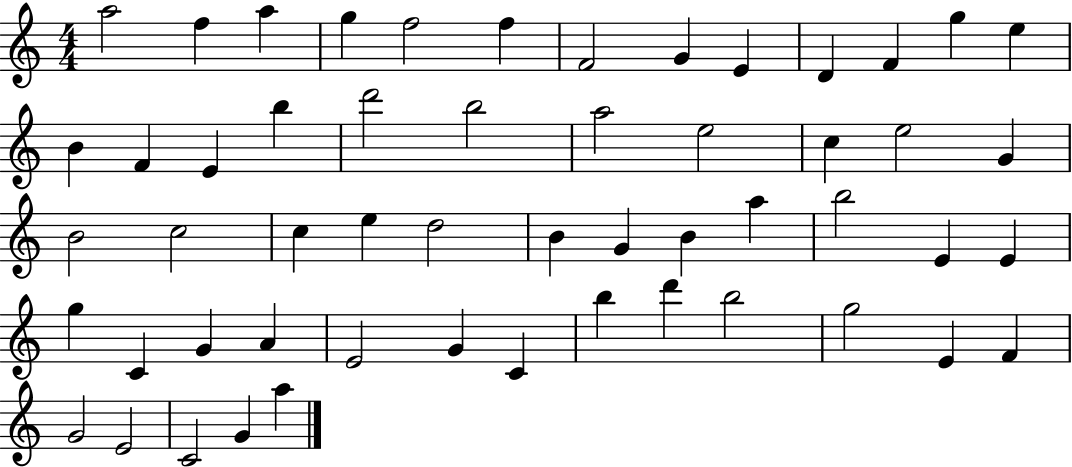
X:1
T:
M:4/4
L:1/8
K:C
a4 f2 a2 | g2 f4 f2 | F4 G2 E2 | D2 F2 g2 e2 |
B2 F2 E2 b2 | d'4 b4 | a4 e4 | c2 e4 G2 |
B4 c4 | c2 e2 d4 | B2 G2 B2 a2 | b4 E2 E2 |
g2 C2 G2 A2 | E4 G2 C2 | b2 d'2 b4 | g4 E2 F2 |
G4 E4 | C4 G2 a2 |]